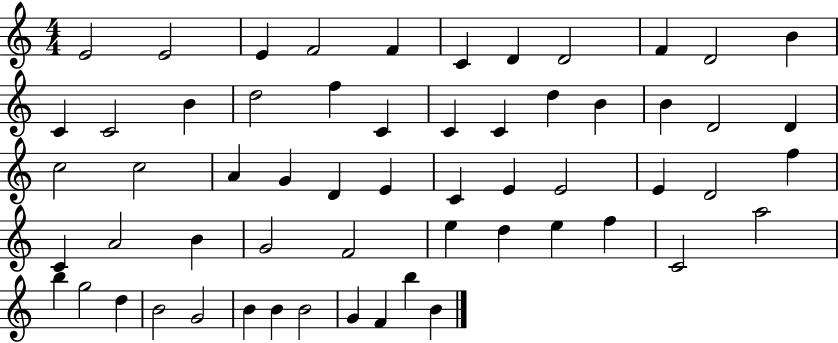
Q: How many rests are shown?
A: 0